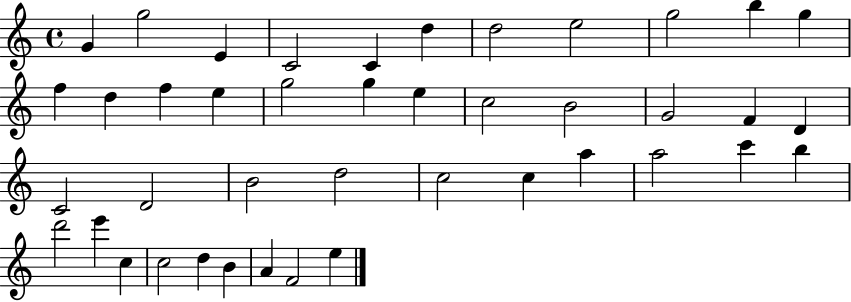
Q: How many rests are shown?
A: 0